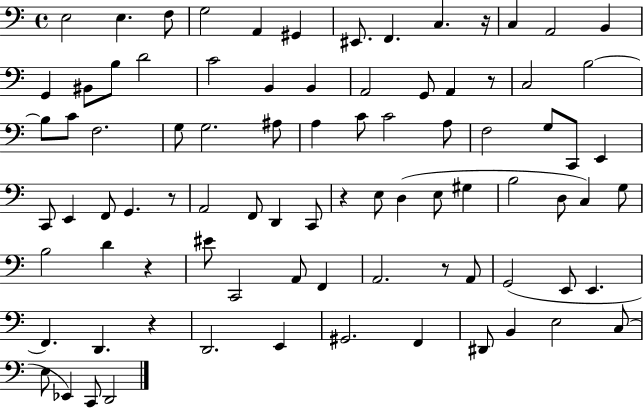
X:1
T:
M:C
L:1/8
K:C clef=bass
E,4 E,3 F, | G,4 A,,2 ^G,,2 | ^E,,3/2 F,,3 C,3 z/2 | C,2 A,,4 B,,2 |
G,,2 ^B,, =B, D4 | C4 B,,2 B,,2 | A,,4 G,, A,,2 z | C,4 B,4- |
B, C F,6 | G, G,6 ^A, | A,2 C C4 A, | F,4 G, C,, E,,2 |
C,, E,,2 F,, G,,3 z | A,,4 F,, D,,2 C,, | z2 E, (D,2 E, ^G,2 | B,4 D, C,2) G, |
B,4 D2 z2 | ^E C,,4 A,, F,,2 | A,,6 z A,, | (G,,4 E,, E,,3 |
F,,3) D,,3 z2 | D,,6 E,,2 | ^G,,6 F,,2 | ^D,, B,,2 E,4 (C, |
E, _E,,2) C,, D,,4 |]